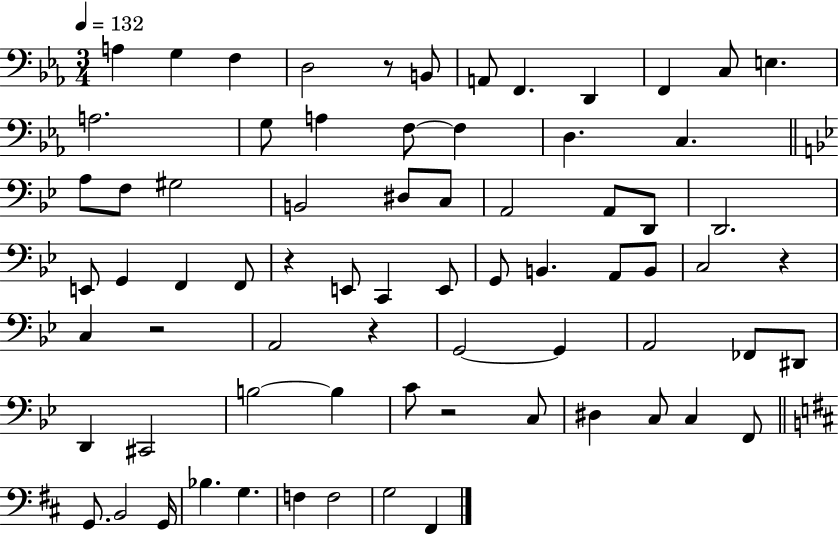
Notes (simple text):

A3/q G3/q F3/q D3/h R/e B2/e A2/e F2/q. D2/q F2/q C3/e E3/q. A3/h. G3/e A3/q F3/e F3/q D3/q. C3/q. A3/e F3/e G#3/h B2/h D#3/e C3/e A2/h A2/e D2/e D2/h. E2/e G2/q F2/q F2/e R/q E2/e C2/q E2/e G2/e B2/q. A2/e B2/e C3/h R/q C3/q R/h A2/h R/q G2/h G2/q A2/h Fb2/e D#2/e D2/q C#2/h B3/h B3/q C4/e R/h C3/e D#3/q C3/e C3/q F2/e G2/e. B2/h G2/s Bb3/q. G3/q. F3/q F3/h G3/h F#2/q